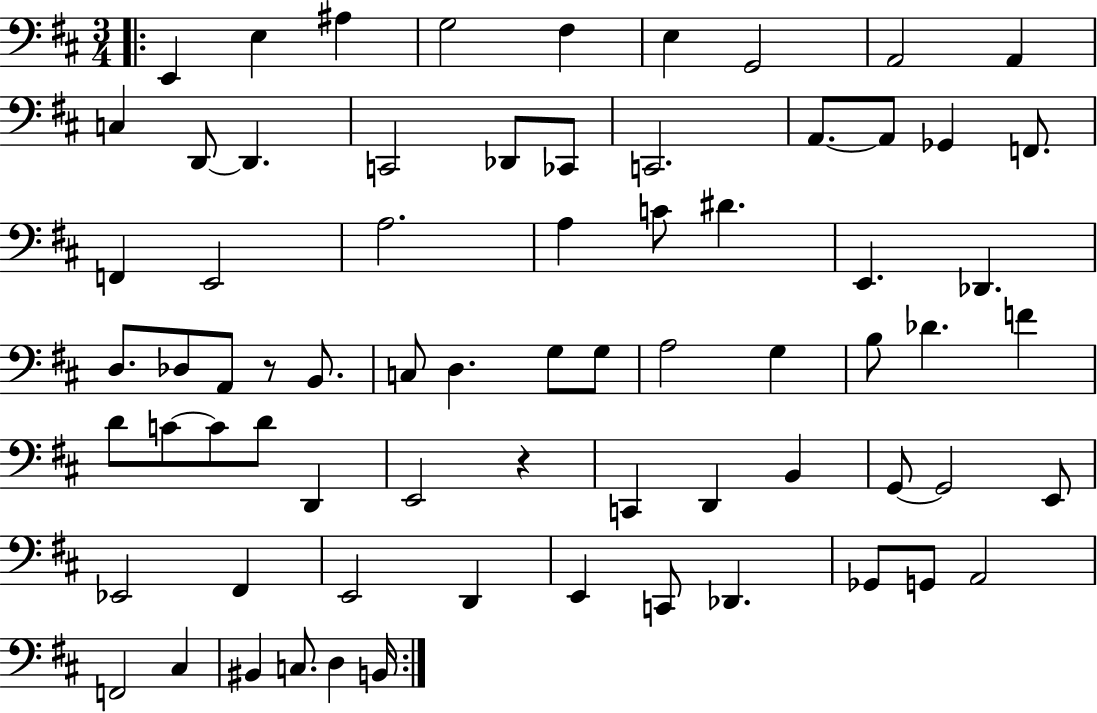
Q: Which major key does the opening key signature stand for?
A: D major